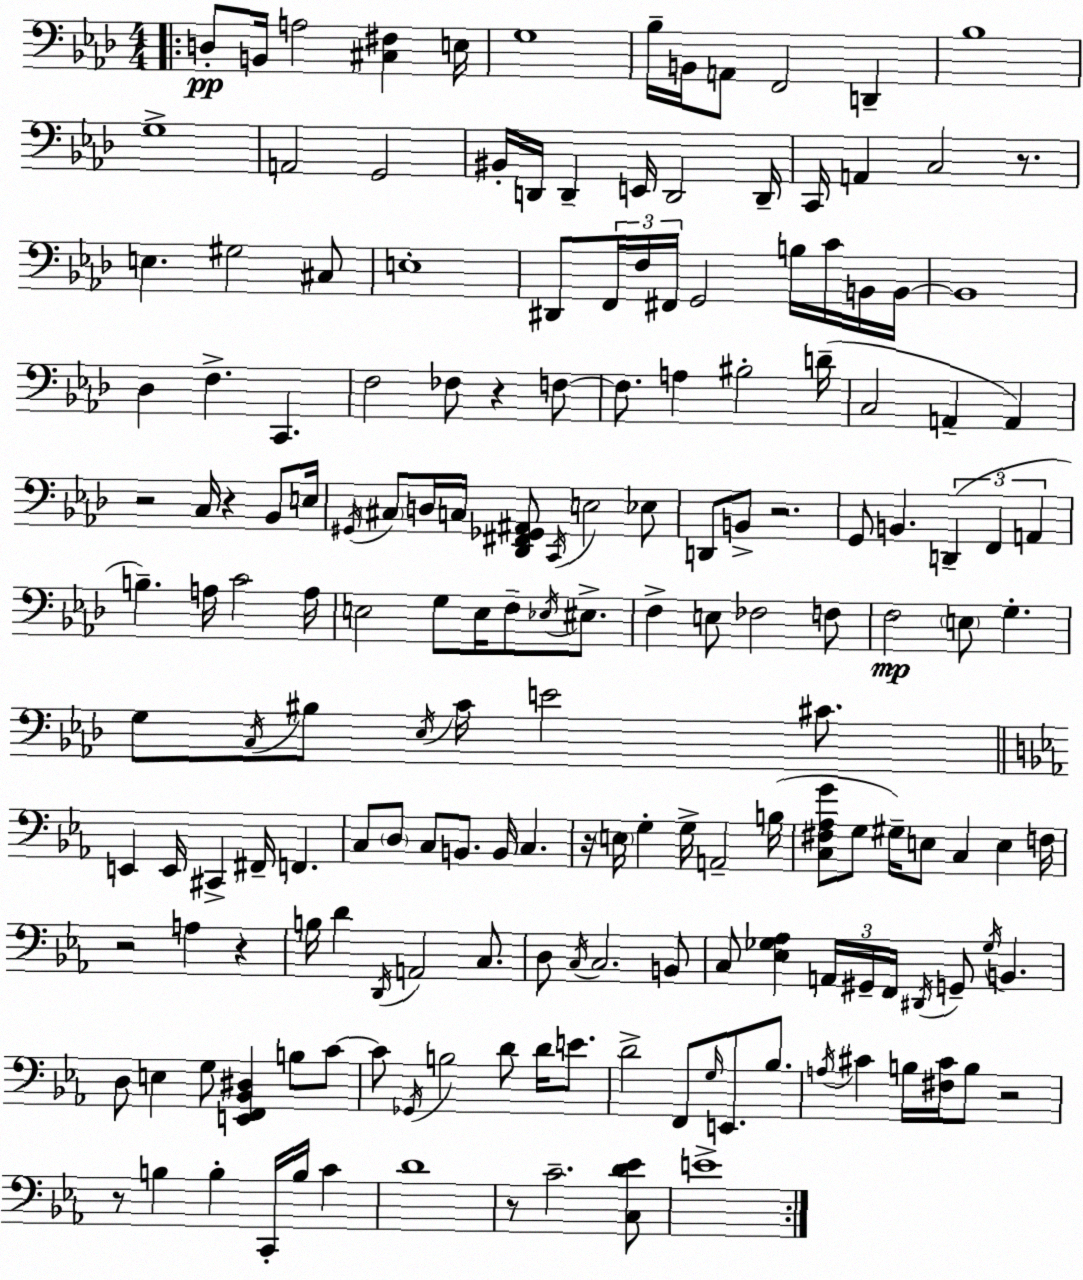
X:1
T:
M:4/4
L:1/8
K:Ab clef=bass
|: !pp!.=D, =B,,/2 =A,4 [^C,^F,]2 =E,/2 | G,8 | !tenuto!B,/2 =B,,/2 =A,, F,,4 !tenuto!=D,,2 | B,8 |
!accent!G,8 | =A,,4 G,,4 | .^B,,/2 =D,,/2 !tenuto!=D,,2 =E,,/2 =D,,4 !tenuto!=D,,/2 | C,,/2 =A,,2 C,4 z3/2 |
=E,3 ^G,4 ^C, | .=E,8 | ^D,, (3F,,/2 F,/2 ^F,,/2 G,,4 =B,/2 C/2 =B,,/2 =B,,/2- | =B,,8 |
D,2 !accent!F,3 C,,3 | F,4 _F, z2 =F,- | F,3/2 =A,2 .^B,4 (!tenuto!=D/2 | C,4 !tenuto!=A,,2 =A,,2) |
z4 C,/2 z2 B,, =E,/2 | {/^G,,/2} ^C, =D,/2 =C,/2 [_D,,^F,,_G,,^A,,] {/=C,,/2} =E,4 _E, | =D,, !accent!=B,, z6 | G,, =B,,3 (3(!tenuto!=D,,2 F,,2 =A,,2 |
!tenuto!=B,3) =A,/2 C4 =A,/2 | =E,4 G, =E,/2 !tenuto!F, {/_E,/2} !accent!^E,3/2 | !accent!F,2 =E, _F,4 =F, | !mp!F,4 =E, .G,3 |
G, {/C,/2} ^B, {/E,/2} C/2 =E4 ^C3/2 ||
K:Eb clef=bass
=E,,2 =E,,/2 !accent!^C,,2 !tenuto!^F,,/2 =F,,3 | C, D, C, =B,,3/2 =B,,/2 C,3 | z/2 =E,/2 .G,2 !accent!G,/2 !tenuto!=A,,4 (=B,/2 | [C,^F,A,G] G, !tenuto!^G,/2) =E, C,2 =E,2 =F,/2 |
z4 =A,2 z2 | =B,/2 D2 {/D,,/2} =A,,4 C,3/2 | D, {/C,/2} C,6 =B,, | C, [E,_G,A,]2 (3=A,,/2 !tenuto!^G,,/2 F,,/2 {/^D,,/2} !tenuto!=G,, {/_G,/2} =B,,3 |
D, =E,2 G, [=E,,F,,B,,^D,]2 =B, C- | C {/_G,,/2} =B,4 D D/2 =E3/2 | !accent!D4 F,, {G,/2} =E,,3/2 B,3/2 | {/=A,/2} ^C2 =B,/2 [^F,^C]/2 =B, z4 |
z =B,2 .=B,2 .C,,/2 =B,/2 C2 | D8 | z !tenuto!C6 [C,DE] | !accent!=E8 :|